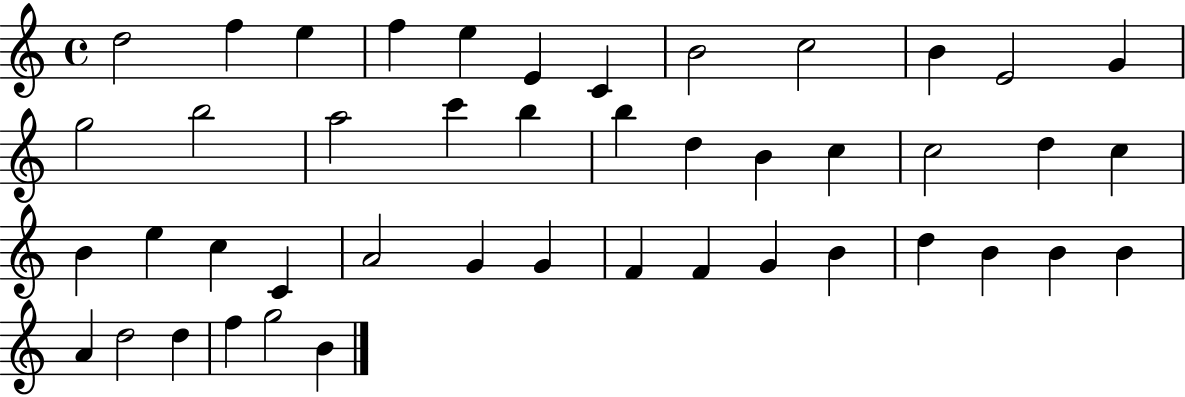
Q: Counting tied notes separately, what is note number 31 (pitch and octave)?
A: G4